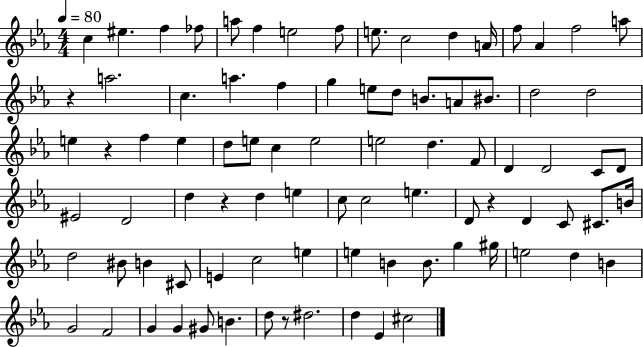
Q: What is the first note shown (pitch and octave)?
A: C5